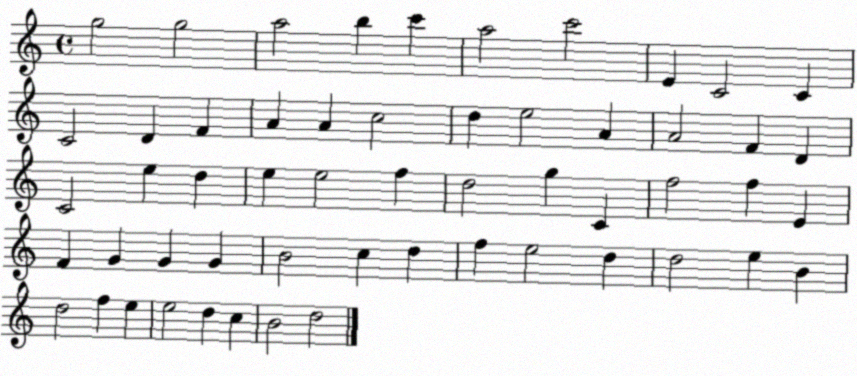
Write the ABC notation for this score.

X:1
T:
M:C
L:1/8
K:C
g4 g4 | a4 b2 c'2 | a4 c'4 | E2 C4 C2 |
C4 D2 F2 | A2 A2 c4 | d2 e4 A2 | A4 F2 D2 |
C4 e2 d2 | e2 e4 f2 | d4 g2 C2 | f4 f2 E2 |
F2 G2 G2 G2 | B4 c2 d2 | f2 e4 d2 | d4 e2 B2 |
d4 f2 e2 | e4 d2 c2 | B4 d4 |]